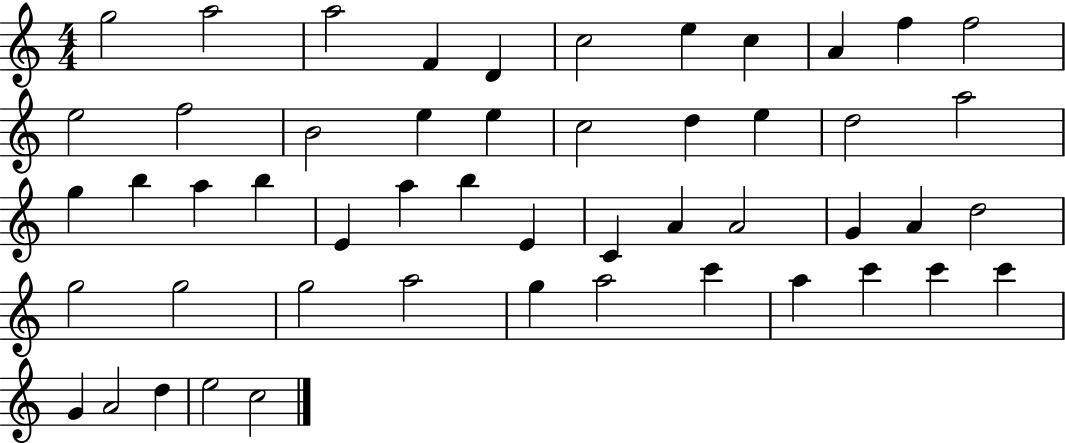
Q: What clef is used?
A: treble